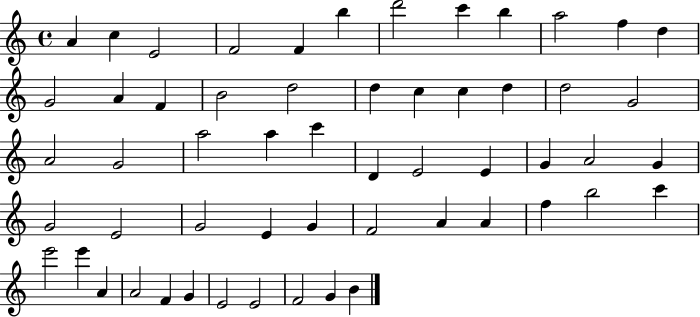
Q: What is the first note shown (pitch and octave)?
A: A4